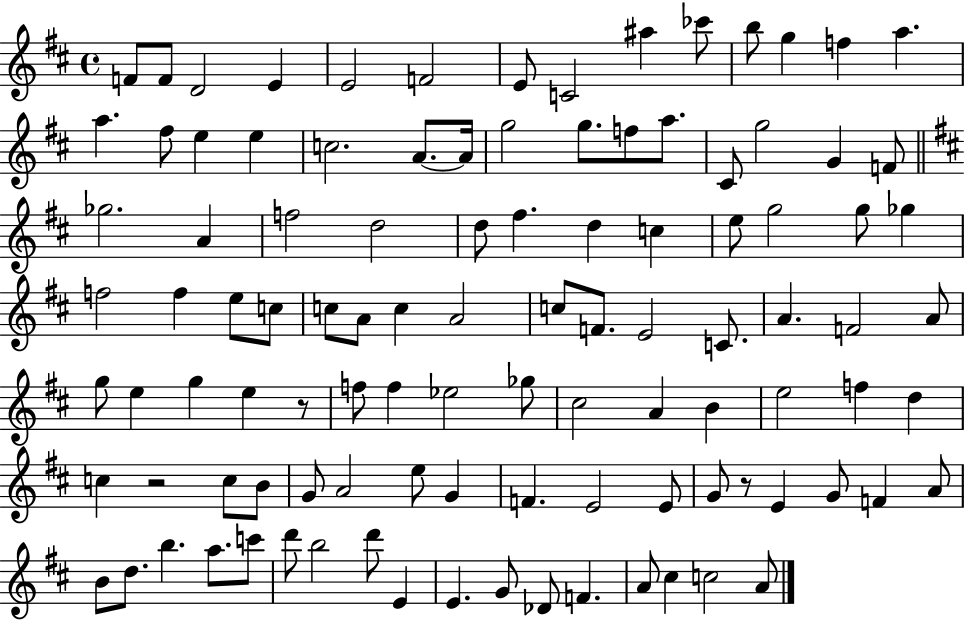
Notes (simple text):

F4/e F4/e D4/h E4/q E4/h F4/h E4/e C4/h A#5/q Cb6/e B5/e G5/q F5/q A5/q. A5/q. F#5/e E5/q E5/q C5/h. A4/e. A4/s G5/h G5/e. F5/e A5/e. C#4/e G5/h G4/q F4/e Gb5/h. A4/q F5/h D5/h D5/e F#5/q. D5/q C5/q E5/e G5/h G5/e Gb5/q F5/h F5/q E5/e C5/e C5/e A4/e C5/q A4/h C5/e F4/e. E4/h C4/e. A4/q. F4/h A4/e G5/e E5/q G5/q E5/q R/e F5/e F5/q Eb5/h Gb5/e C#5/h A4/q B4/q E5/h F5/q D5/q C5/q R/h C5/e B4/e G4/e A4/h E5/e G4/q F4/q. E4/h E4/e G4/e R/e E4/q G4/e F4/q A4/e B4/e D5/e. B5/q. A5/e. C6/e D6/e B5/h D6/e E4/q E4/q. G4/e Db4/e F4/q. A4/e C#5/q C5/h A4/e